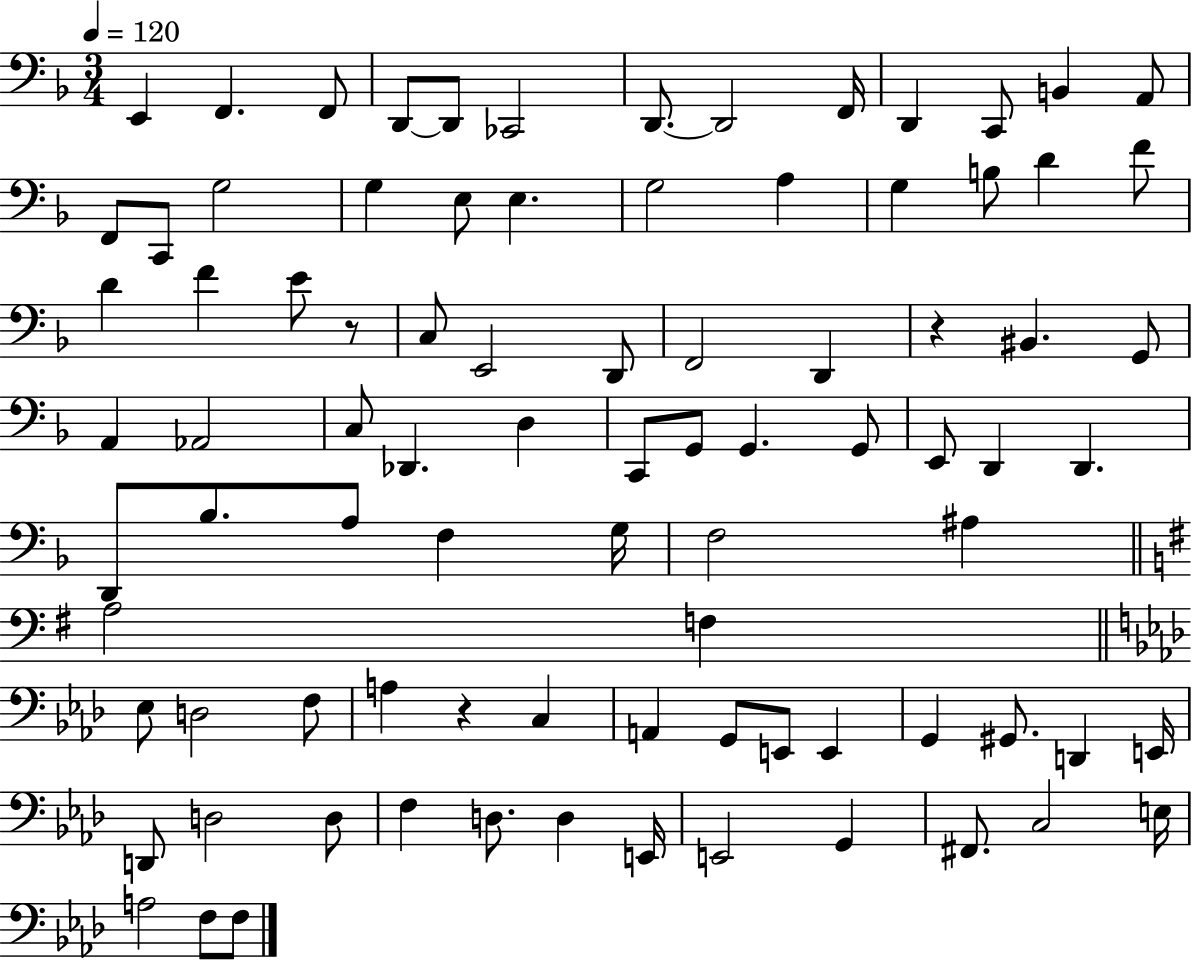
{
  \clef bass
  \numericTimeSignature
  \time 3/4
  \key f \major
  \tempo 4 = 120
  e,4 f,4. f,8 | d,8~ d,8 ces,2 | d,8.~ d,2 f,16 | d,4 c,8 b,4 a,8 | \break f,8 c,8 g2 | g4 e8 e4. | g2 a4 | g4 b8 d'4 f'8 | \break d'4 f'4 e'8 r8 | c8 e,2 d,8 | f,2 d,4 | r4 bis,4. g,8 | \break a,4 aes,2 | c8 des,4. d4 | c,8 g,8 g,4. g,8 | e,8 d,4 d,4. | \break d,8 bes8. a8 f4 g16 | f2 ais4 | \bar "||" \break \key e \minor a2 f4 | \bar "||" \break \key f \minor ees8 d2 f8 | a4 r4 c4 | a,4 g,8 e,8 e,4 | g,4 gis,8. d,4 e,16 | \break d,8 d2 d8 | f4 d8. d4 e,16 | e,2 g,4 | fis,8. c2 e16 | \break a2 f8 f8 | \bar "|."
}